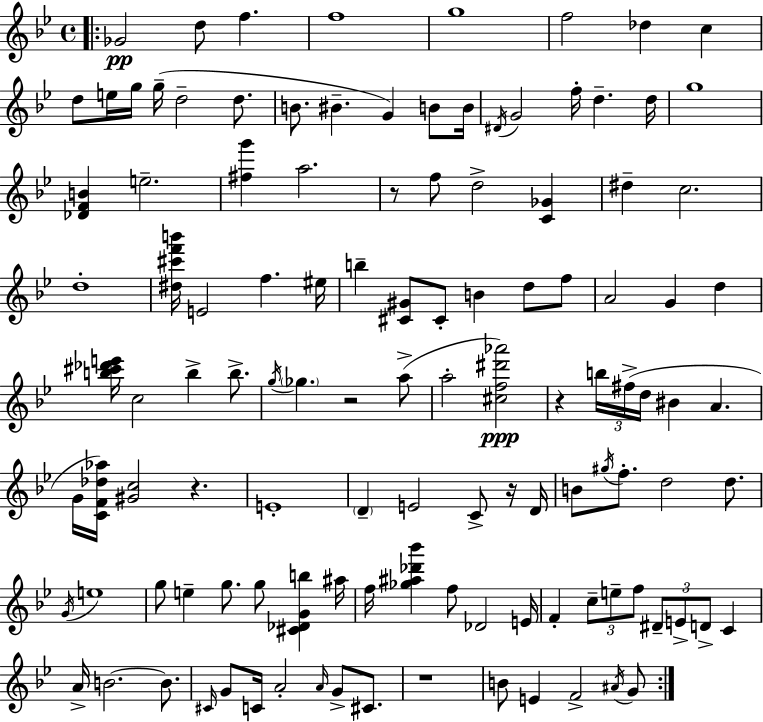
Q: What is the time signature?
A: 4/4